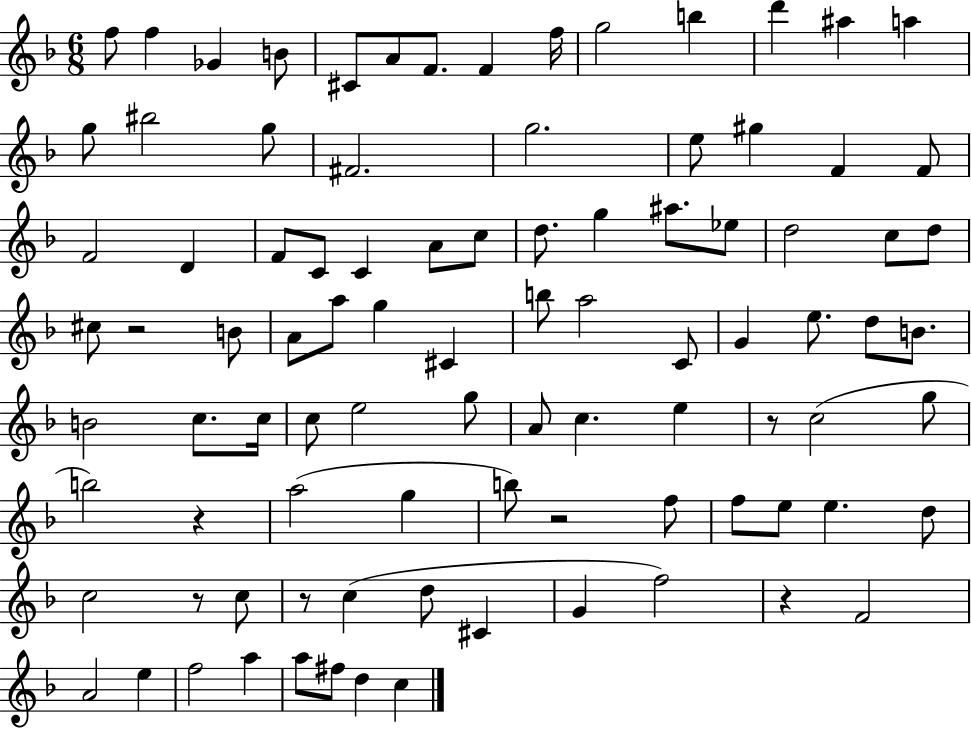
{
  \clef treble
  \numericTimeSignature
  \time 6/8
  \key f \major
  f''8 f''4 ges'4 b'8 | cis'8 a'8 f'8. f'4 f''16 | g''2 b''4 | d'''4 ais''4 a''4 | \break g''8 bis''2 g''8 | fis'2. | g''2. | e''8 gis''4 f'4 f'8 | \break f'2 d'4 | f'8 c'8 c'4 a'8 c''8 | d''8. g''4 ais''8. ees''8 | d''2 c''8 d''8 | \break cis''8 r2 b'8 | a'8 a''8 g''4 cis'4 | b''8 a''2 c'8 | g'4 e''8. d''8 b'8. | \break b'2 c''8. c''16 | c''8 e''2 g''8 | a'8 c''4. e''4 | r8 c''2( g''8 | \break b''2) r4 | a''2( g''4 | b''8) r2 f''8 | f''8 e''8 e''4. d''8 | \break c''2 r8 c''8 | r8 c''4( d''8 cis'4 | g'4 f''2) | r4 f'2 | \break a'2 e''4 | f''2 a''4 | a''8 fis''8 d''4 c''4 | \bar "|."
}